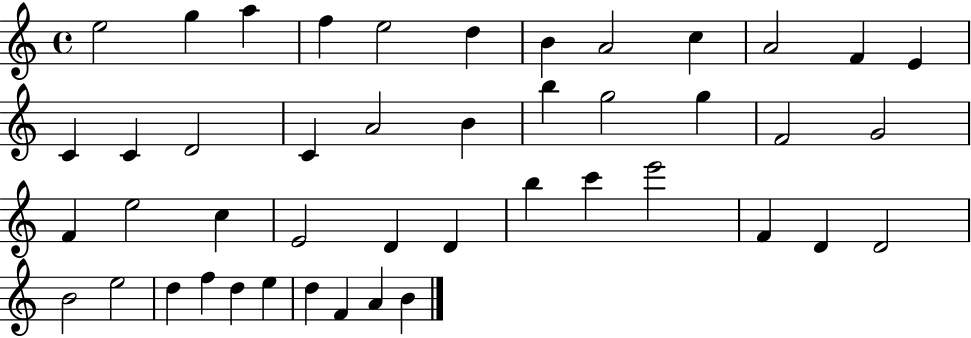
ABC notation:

X:1
T:
M:C
L:1/8
K:C
e4 g2 a2 | f2 e4 d2 | B2 A4 c2 | A4 F2 E2 |
C2 C2 D4 | C2 A4 B2 | b2 g4 g2 | F4 G4 |
F2 e4 c2 | E4 D2 D2 | b2 c'2 e'4 | F2 D2 D4 |
B4 e4 | d2 f2 d2 e2 | d2 F2 A2 B2 |]